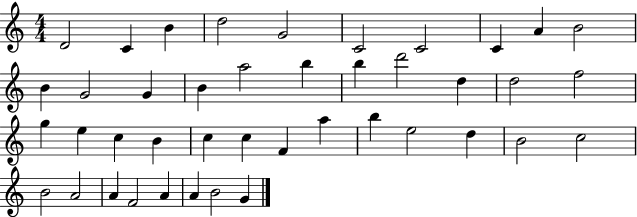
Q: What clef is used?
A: treble